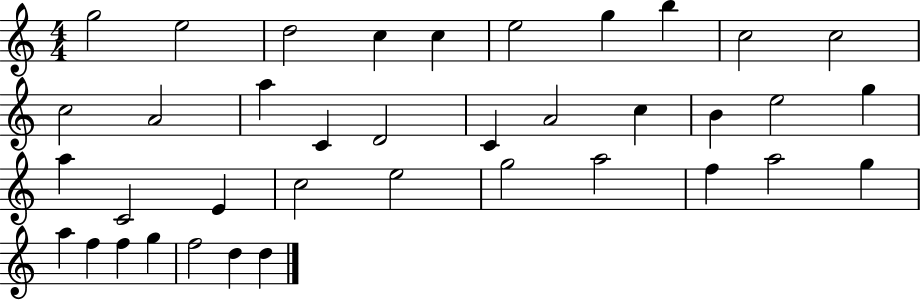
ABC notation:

X:1
T:
M:4/4
L:1/8
K:C
g4 e4 | d4 c2 c2 | e4 g2 b2 | c4 c4 |
c4 A4 | a2 C2 D4 | C2 A4 c2 | B2 e4 g2 |
a2 C4 E2 | c4 e4 | g4 a4 | f2 a4 g2 |
a2 f2 f2 g2 | f4 d2 d2 |]